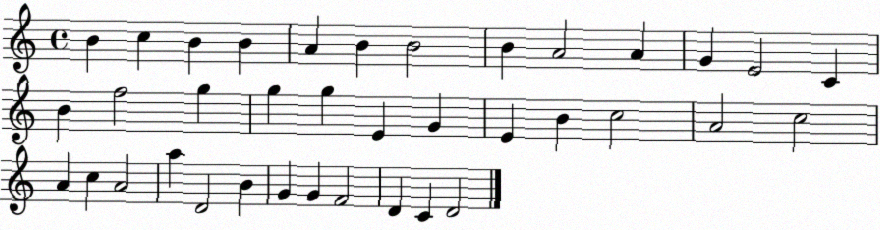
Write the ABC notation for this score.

X:1
T:
M:C
L:1/8
K:C
B2 c2 B2 B2 | A2 B2 B4 | B2 A4 A2 | G2 E4 C2 |
B2 f4 g2 | g2 g2 E2 G2 | E2 B2 c4 | A4 c4 |
A2 c2 A4 | a2 D4 B2 | G2 G2 F4 | D2 C2 D4 |]